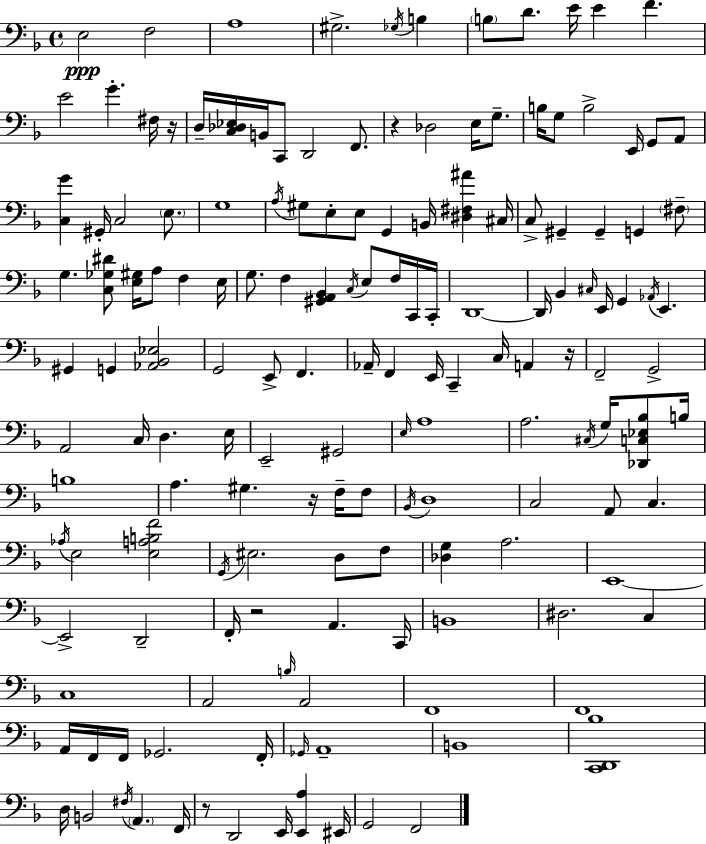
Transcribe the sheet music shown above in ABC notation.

X:1
T:
M:C
L:1/8
K:F clef=bass
!ppp!E,4 F,4 | A,8 | !accent!^G,6 {/_G,/2} =B,2 | =B, D3/2 E/2 E2 F3 |
E4 .G3 ^F,/2 z/2 | !tenuto!D,/2 [C,_D,_E,]/2 =B,,/2 C,, =D,,4 F,,3/2 | z2 _D,4 E,/2 !tenuto!G,3/2 | =B,/2 G, !accent!=B,4 E,,/2 G,, A,, |
[C,G]2 .^G,,/2 C,4 E,3/2 | G,8 | {/A,/2} ^G, .E, E, =G,,2 =B,,/2 [^D,^F,^A]2 ^C,/2 | !accent!C, !tenuto!^G,,2 !tenuto!^G,,2 =G,,2 !tenuto!^F, |
G,3 [C,_G,^D] [E,^G,]/2 A, F,2 E,/2 | G,3/2 F,2 [^G,,A,,B,,]2 {/C,/2} E, F,/2 C,,/2 .C,,/2 | D,,8- | D,,/2 B,,2 {^C,/2} E,,/2 G,,2 {/_A,,/2} E,,3 |
^G,,2 =G,,2 [_A,,B,,_E,]4 | G,,4 !accent!E,, F,,3 | !tenuto!_A,,/2 F,,2 E,,/2 !tenuto!C,,2 C,/2 =A,,2 z/2 | !tenuto!F,,4 !accent!G,,4 |
A,,4 C,/2 D,3 E,/2 | !tenuto!E,,4 ^G,,4 | {E,/2} A,8 | A,6 {/^C,/2} G,/2 [_D,,=C,_E,B,] =B,/2 |
=B,8 | A,3 ^G,3 z/2 !tenuto!F,/2 F, | {/B,,/2} D,8 | C,4 A,, C,3 |
{/_A,/2} E,4 [E,=A,=B,F]4 | {/G,,/2} ^E,6 D, F, | [_D,G,]2 A,6 | E,,8- |
!accent!E,,4 !tenuto!D,,4 | .F,,/2 z4 A,,3 C,,/2 | =B,,8 | ^D,6 C,2 |
C,8 | A,,4 {=B,/2} A,,4 | F,,8 | F,,8 |
A,,/2 F,,/2 F,,/2 _G,,6 .F,,/2 | {_G,,/2} !tenuto!A,,8 | =B,,8 | [C,,D,,B,]8 |
D,/2 =B,,4 {/^F,/2} A,,3 =F,,/2 | z D,,4 E,,/2 [E,,A,]2 ^E,,/2 | G,,4 F,,4 |]